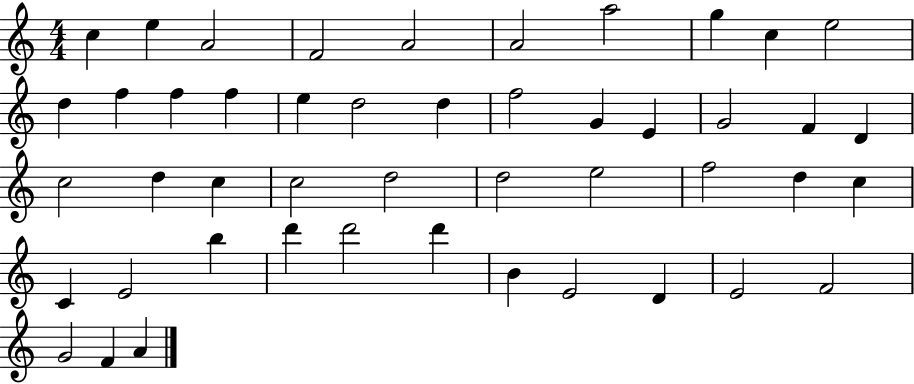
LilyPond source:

{
  \clef treble
  \numericTimeSignature
  \time 4/4
  \key c \major
  c''4 e''4 a'2 | f'2 a'2 | a'2 a''2 | g''4 c''4 e''2 | \break d''4 f''4 f''4 f''4 | e''4 d''2 d''4 | f''2 g'4 e'4 | g'2 f'4 d'4 | \break c''2 d''4 c''4 | c''2 d''2 | d''2 e''2 | f''2 d''4 c''4 | \break c'4 e'2 b''4 | d'''4 d'''2 d'''4 | b'4 e'2 d'4 | e'2 f'2 | \break g'2 f'4 a'4 | \bar "|."
}